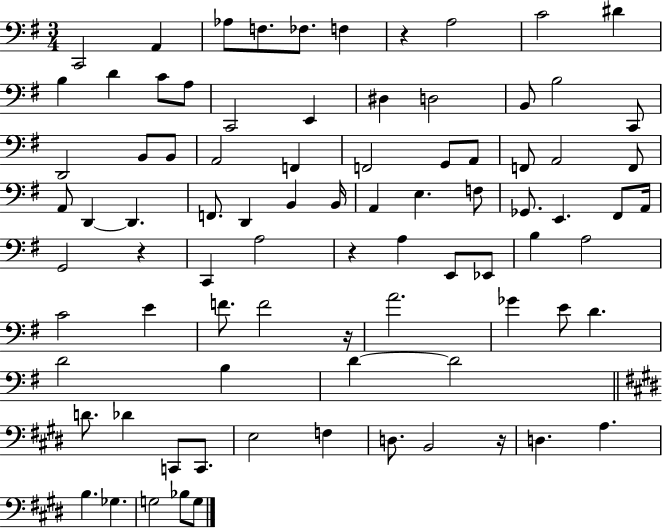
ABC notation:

X:1
T:
M:3/4
L:1/8
K:G clef=bass
C,,4 A,,2 | _A, =F,3/2 _F,3/2 =F,2 | z2 A,4 | C4 ^D2 |
B,2 D2 C A, | C,,4 E,,2 | ^D,2 =D,4 | B,, B,4 C,, |
D,,4 B,, B,, | A,,4 =F,,2 | =F,,4 G,, A,, | =F,, A,,4 =F,, |
A,, D,,2- D,,3 | =F,,3/2 D,,2 B,,2 B,,/2 | A,,2 E,3 =F, | _G,,3/2 E,,3 F,, A,,/2 |
G,,4 z2 | C,,2 A,4 | z2 A,2 E,, _E,, | B,2 A,4 |
C4 E2 | =F3/2 =F4 z/2 | A6 | _G2 E D3 |
D4 B,2 | D2- D4 ||
K:E clef=bass
=D3/2 _D2 =C,, =C,,3/2 | E,4 =F,2 | =D,3/2 B,,4 z/2 | =D,3 A,3 |
B,3 _G,3 | =G,4 _B, =G, |]